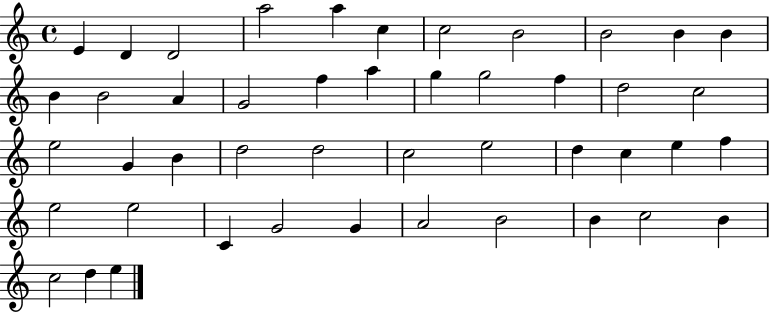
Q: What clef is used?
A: treble